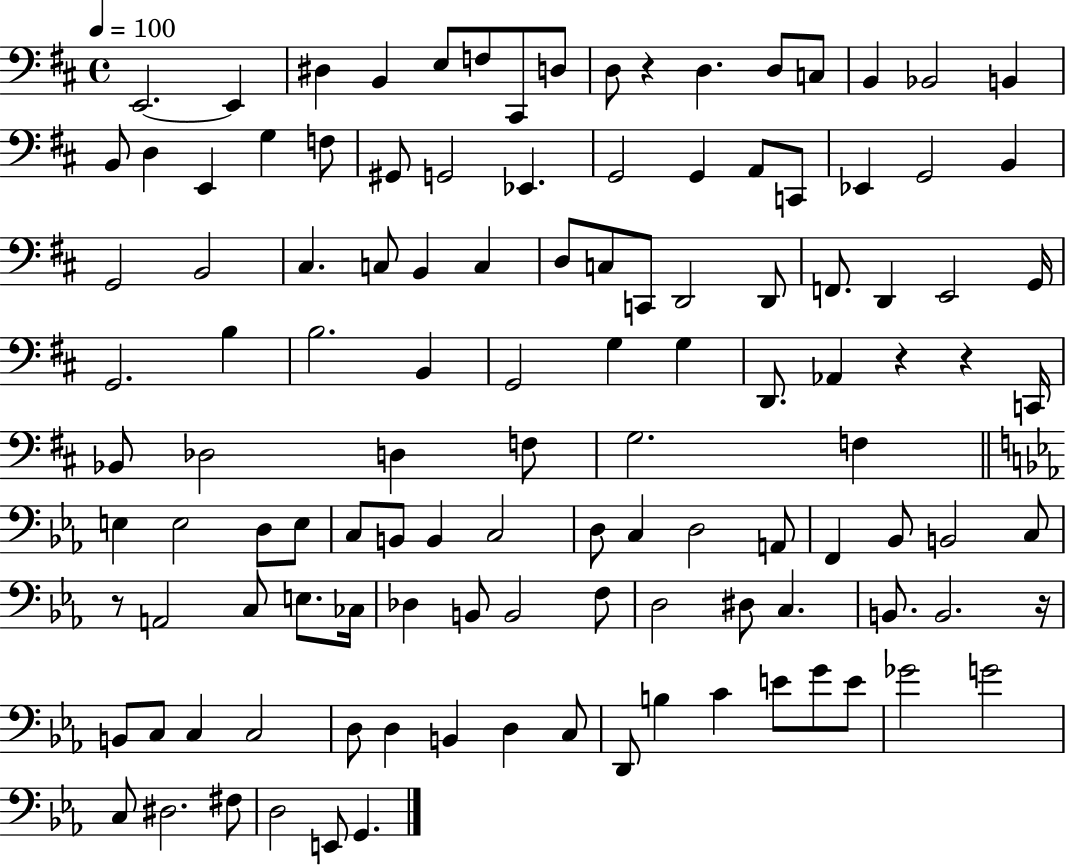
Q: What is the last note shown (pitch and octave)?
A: G2